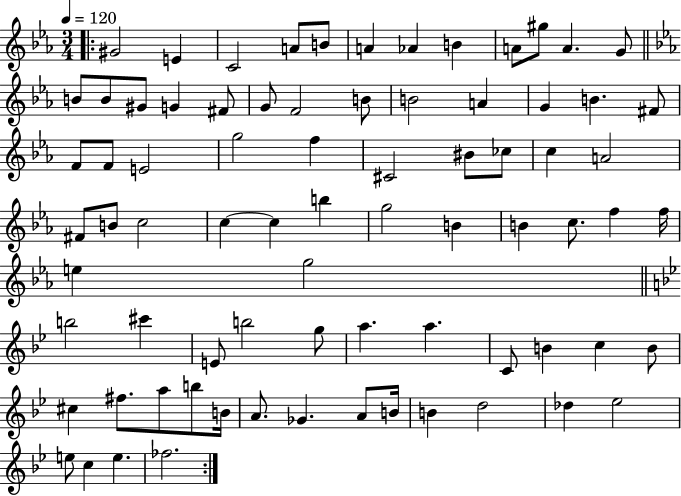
X:1
T:
M:3/4
L:1/8
Q:1/4=120
K:Eb
|: ^G4 =E2 | C4 =A =B | =A2 _A2 =B2 | =A ^g =A3 =G ||
K:Eb
=B =B ^G =G2 ^F | G F4 =B | =B4 =A2 | G2 =B3 ^F |
F F =E4 | g4 f2 | ^C4 ^B _c | c2 =A4 |
^F =B c4 | c2- c2 =b2 | g4 =B2 | =B2 c3/2 f2 f/2 |
=e2 g4 ||
K:Bb
=b4 ^c'2 | =E =b4 g | a3 a3 | C =B2 c2 =B |
^c2 ^f3/2 a =b =B/2 | A3/2 _G3 A =B/2 | =B2 d4 | _d2 e4 |
=e c2 =e3 | _f6 :|